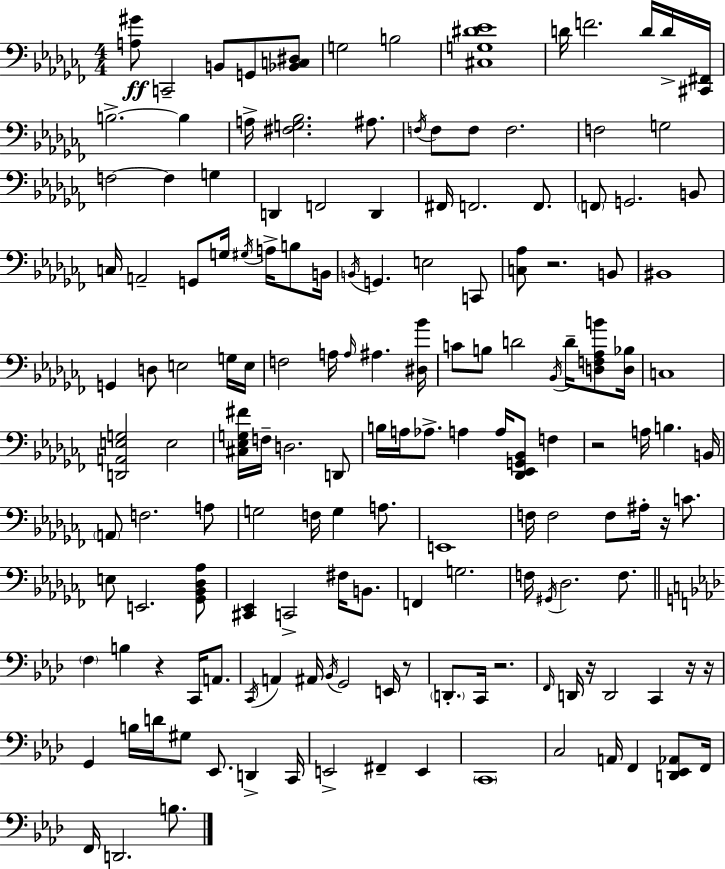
{
  \clef bass
  \numericTimeSignature
  \time 4/4
  \key aes \minor
  <a gis'>8\ff c,2-- b,8 g,8 <bes, c dis>8 | g2 b2 | <cis g dis' ees'>1 | d'16 f'2. d'16 d'16-> <cis, fis,>16 | \break b2.->~ b4 | a16-> <fis g bes>2. ais8. | \acciaccatura { f16 } f8 f8 f2. | f2 g2 | \break f2~ f4 g4 | d,4 f,2 d,4 | fis,16 f,2. f,8. | \parenthesize f,8 g,2. b,8 | \break c16 a,2-- g,8 g16 \acciaccatura { gis16 } a16-> b8 b,16 | \acciaccatura { b,16 } g,4. e2 c,8 | <c aes>8 r2. b,8 | bis,1 | \break g,4 d8 e2 g16 e16 | f2 a16 \grace { a16 } ais4. <dis bes'>16 | c'8 b8 d'2 \acciaccatura { bes,16 } d'16-- <d f aes b'>8 <d bes>16 | c1 | \break <d, a, e g>2 e2 | <cis ees g fis'>16 f16-- d2. d,8 | b16 a16 aes8.-> a4 a16 <des, ees, g, bes,>8 f4 | r2 a16 b4. b,16 | \break \parenthesize a,8 f2. a8 | g2 f16 g4 a8. | e,1 | f16 f2 f8 ais16-. r16 c'8. | \break e8 e,2. <ges, bes, des aes>8 | <cis, ees,>4 c,2-> fis16 b,8. | f,4 g2. | f16 \acciaccatura { gis,16 } des2. f8. | \break \bar "||" \break \key aes \major \parenthesize f4 b4 r4 c,16 a,8. | \acciaccatura { c,16 } a,4 ais,16 \acciaccatura { bes,16 } g,2 e,16 r8 | \parenthesize d,8.-. c,16 r2. | \grace { f,16 } d,16 r16 d,2 c,4 r16 r16 | \break g,4 b16 d'16 gis8 ees,8. d,4-> c,16 | e,2-> fis,4-- e,4 | \parenthesize c,1 | c2 a,16 f,4 <d, ees, aes,>8 f,16 | \break f,16 d,2. b8. | \bar "|."
}